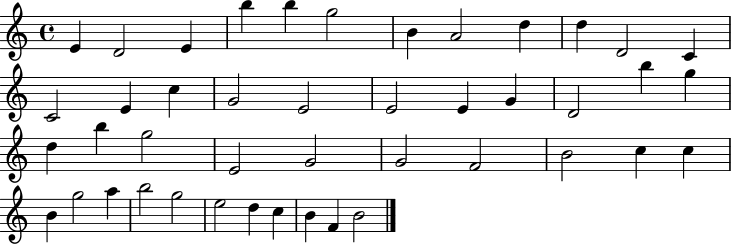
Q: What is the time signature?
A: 4/4